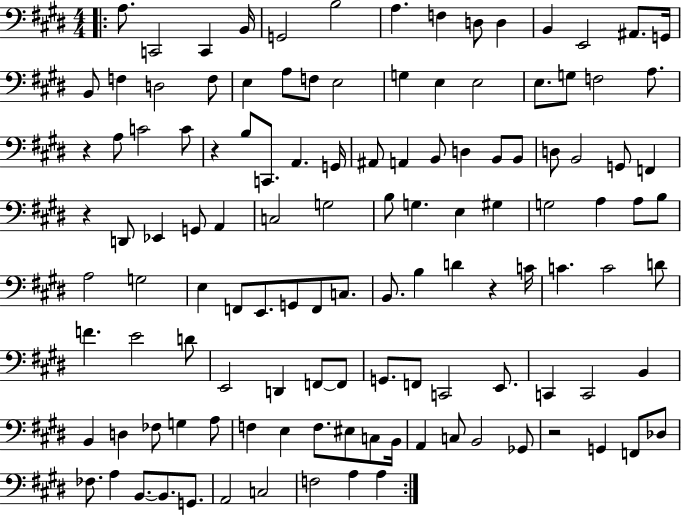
X:1
T:
M:4/4
L:1/8
K:E clef=bass
|: A,3/2 =C,,4 =C,,2 B,,/2 | =G,,4 B,4 | A,3 =F,2 =D, =D,2 | B,,2 E,,4 ^A,,3/2 =G,,/2 |
B,, =F,2 =D,4 =F, | E,2 A, =F, E,4 | =G,2 E,2 E,4 | E,3/2 =G, =F,4 A,3/2 |
z2 A, =C4 =C | z2 B, =C,,3/2 A,,3 =G,,/2 | ^A,, =A,,2 B,, =D,2 B,, B,, | =D, B,,4 =G,, =F,,2 |
z2 =D,, _E,,2 =G,, A,,2 | =C,4 =G,4 | B, =G,3 E,2 ^G,2 | =G,4 A,2 A, B, |
A,4 =G,4 | E,2 =F,, E,,3/2 =G,, =F,, =C,3/2 | B,,3/2 B,2 =D2 z2 =C/2 | =C3 =C4 =D |
=F3 E4 =D | E,,4 =D,,2 =F,,- =F,, | =G,,3/2 =F,, =C,,4 E,,3/2 | =C,,2 =C,,4 B,,2 |
B,,2 =D,2 _F, =G,2 A, | =F,2 E,2 =F,3/2 ^E, =C, B,,/2 | A,,2 =C, B,,4 _G,, | z4 =G,,2 =F,, _D, |
_F,3/2 A,2 B,,3/2- B,,3/2 =G,,3/2 | A,,4 =C,4 | =F,4 A,2 A,2 :|